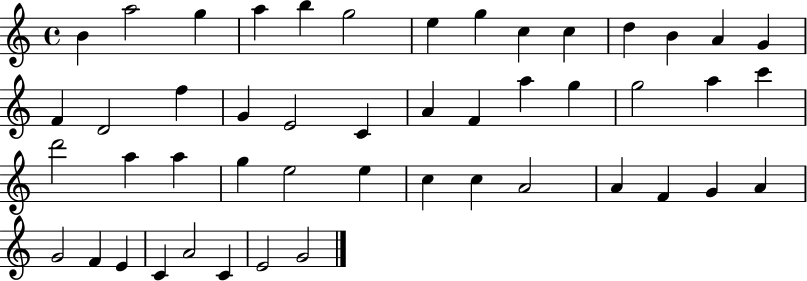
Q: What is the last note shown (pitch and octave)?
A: G4